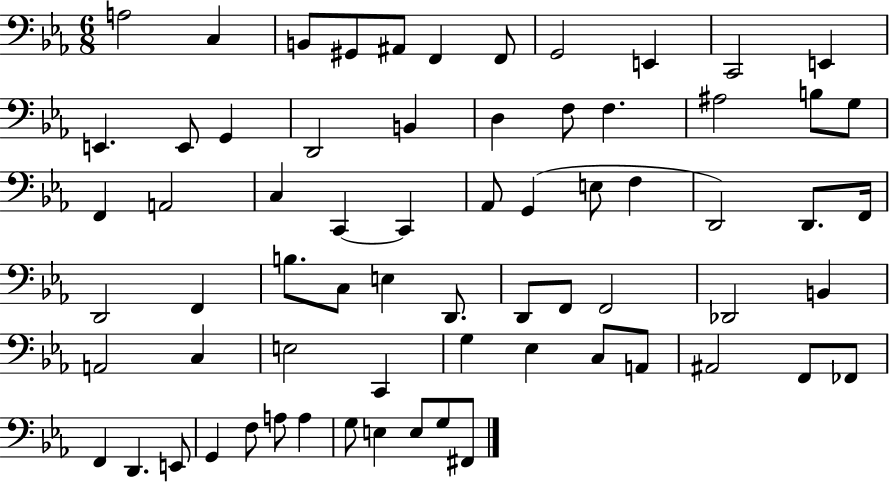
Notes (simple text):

A3/h C3/q B2/e G#2/e A#2/e F2/q F2/e G2/h E2/q C2/h E2/q E2/q. E2/e G2/q D2/h B2/q D3/q F3/e F3/q. A#3/h B3/e G3/e F2/q A2/h C3/q C2/q C2/q Ab2/e G2/q E3/e F3/q D2/h D2/e. F2/s D2/h F2/q B3/e. C3/e E3/q D2/e. D2/e F2/e F2/h Db2/h B2/q A2/h C3/q E3/h C2/q G3/q Eb3/q C3/e A2/e A#2/h F2/e Fb2/e F2/q D2/q. E2/e G2/q F3/e A3/e A3/q G3/e E3/q E3/e G3/e F#2/e